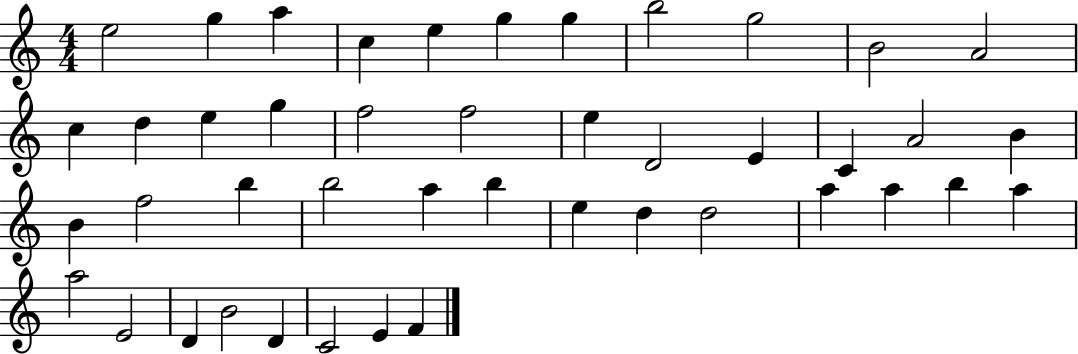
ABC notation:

X:1
T:
M:4/4
L:1/8
K:C
e4 g2 a2 | c2 e2 g2 g2 | b4 g4 | B4 A4 |
c2 d2 e2 g2 | f4 f4 | e2 D4 E2 | C2 A4 B2 |
B2 f4 b2 | b4 a2 b2 | e2 d2 d4 | a2 a2 b2 a2 |
a4 E4 | D2 B4 D2 | C4 E2 F2 |]